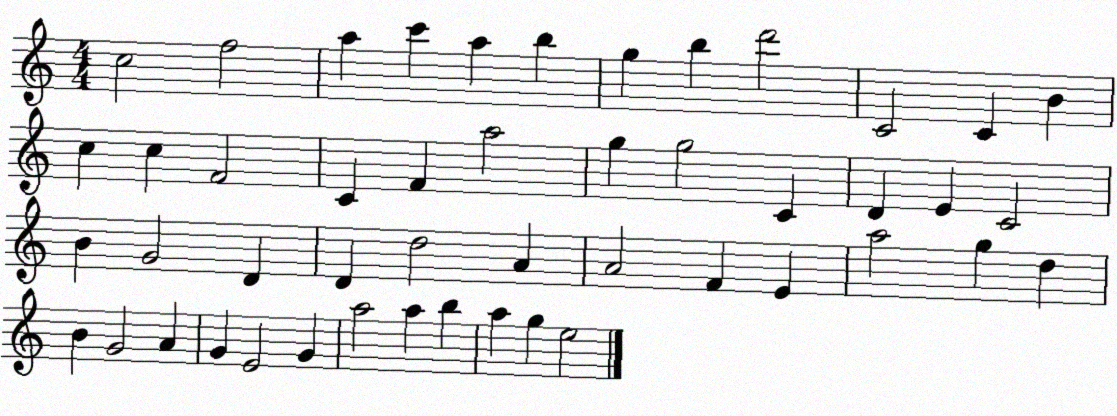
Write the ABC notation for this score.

X:1
T:
M:4/4
L:1/8
K:C
c4 f4 | a2 c'2 a2 b2 | g2 b2 d'4 | C4 C2 B2 |
c2 c2 F4 | C2 F2 a4 | g2 g4 C2 | D2 E2 C4 |
B2 G4 D2 | D2 d4 A2 | A4 F2 E2 | a4 g2 d2 |
B2 G4 A2 | G2 E4 G2 | a4 a2 b2 | a2 g2 e4 |]